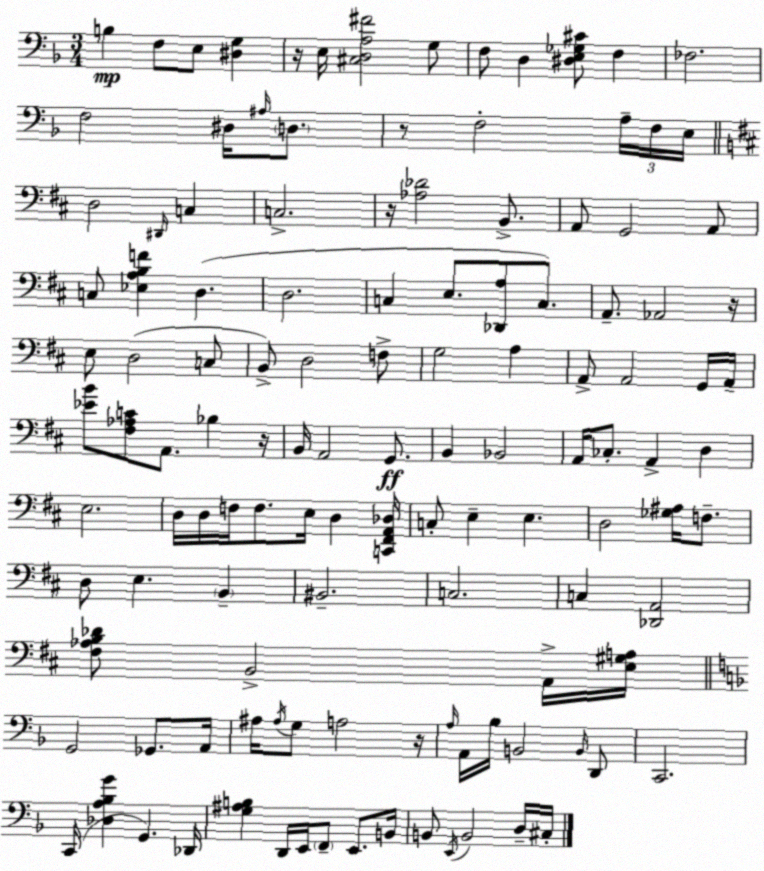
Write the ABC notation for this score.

X:1
T:
M:3/4
L:1/8
K:Dm clef=bass
!mp!=B,2 F, E, [^D,G,]2 | z/2 E,/2 [^C,D,A,^F]4 G, | F, D,2 [^D,E,_G,^C] F,2 | _F,6 |
F,4 ^D,/2 {^A,/2} =D,3/2 | z .F,4 (3!tenuto!A,/2 F,/2 E,/2 ||
K:D clef=bass
D,4 {^D,,/2} =C,2 | !accent!=C,6 | z/2 [_A,_D]4 !accent!B,,3/2 | A,, G,,4 A,, |
=C, [_E,A,B,=F]2 (D,3 | D,6 | =C,2 E,3/2 [_D,,A,] =C,3/2) | !tenuto!A,,3/2 _A,,4 z/2 |
E, (D,4 =C, | !accent!B,,) D,4 !accent!=F, | G,4 A,2 | !accent!A,, A,,4 G,,/2 !tenuto!A,,/2 |
[_EB] [F,_A,=C] =A,,3/2 _B,2 z/2 | B,,/2 A,,4 !ff!G,,3/2 | B,,2 _B,,4 | A,,/2 ._C,3/2 !accent!A,,2 D,2 |
E,6 | D,/2 D,/2 =F,/2 =F,3/2 E,/2 D,2 [=C,,^F,,A,,_D,]/2 | .=C, !tenuto!E,2 E,3 | D,4 [_G,^A,]/2 !tenuto!=F,3/2 |
D, E,3 !tenuto!B,,2 | !tenuto!^B,,6 | =C,6 | =C,2 [_D,,A,,]4 |
[F,_A,B,_D] !accent!B,,4 !accent!=A,,/2 [E,^G,=A,]/2 ||
K:Dm clef=bass
G,,4 _G,,3/2 A,,/2 | ^A,/2 {/^A,/2} G, =A,4 z/2 | {A,/2} A,,/2 B,/2 =B,,4 {=B,,/2} D,, | C,,6 |
(C,,/2 [_D,A,B,G]2 G,,3) _D,,/2 | [G,^A,=B,]2 D,,/2 E,,/2 !tenuto!F,, E,,3/2 =B,,/2 | =B,, {/E,,/2} =B,,4 !tenuto!D,/2 .^C,/2 |]